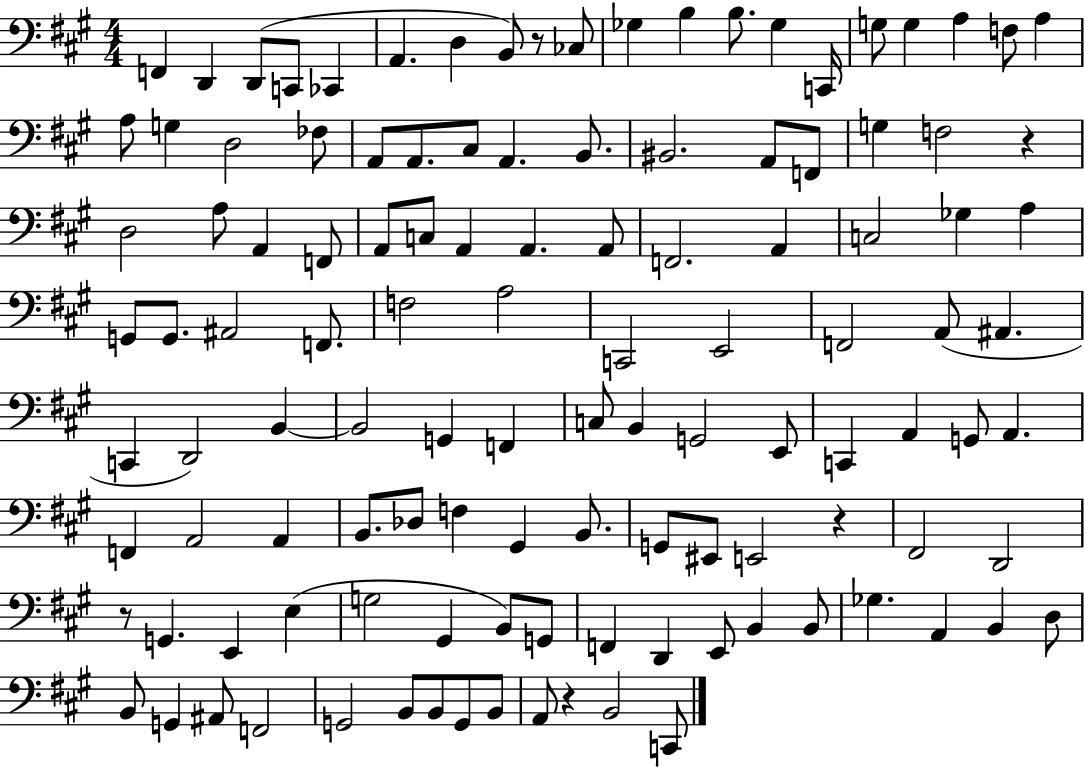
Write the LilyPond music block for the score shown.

{
  \clef bass
  \numericTimeSignature
  \time 4/4
  \key a \major
  f,4 d,4 d,8( c,8 ces,4 | a,4. d4 b,8) r8 ces8 | ges4 b4 b8. ges4 c,16 | g8 g4 a4 f8 a4 | \break a8 g4 d2 fes8 | a,8 a,8. cis8 a,4. b,8. | bis,2. a,8 f,8 | g4 f2 r4 | \break d2 a8 a,4 f,8 | a,8 c8 a,4 a,4. a,8 | f,2. a,4 | c2 ges4 a4 | \break g,8 g,8. ais,2 f,8. | f2 a2 | c,2 e,2 | f,2 a,8( ais,4. | \break c,4 d,2) b,4~ | b,2 g,4 f,4 | c8 b,4 g,2 e,8 | c,4 a,4 g,8 a,4. | \break f,4 a,2 a,4 | b,8. des8 f4 gis,4 b,8. | g,8 eis,8 e,2 r4 | fis,2 d,2 | \break r8 g,4. e,4 e4( | g2 gis,4 b,8) g,8 | f,4 d,4 e,8 b,4 b,8 | ges4. a,4 b,4 d8 | \break b,8 g,4 ais,8 f,2 | g,2 b,8 b,8 g,8 b,8 | a,8 r4 b,2 c,8 | \bar "|."
}